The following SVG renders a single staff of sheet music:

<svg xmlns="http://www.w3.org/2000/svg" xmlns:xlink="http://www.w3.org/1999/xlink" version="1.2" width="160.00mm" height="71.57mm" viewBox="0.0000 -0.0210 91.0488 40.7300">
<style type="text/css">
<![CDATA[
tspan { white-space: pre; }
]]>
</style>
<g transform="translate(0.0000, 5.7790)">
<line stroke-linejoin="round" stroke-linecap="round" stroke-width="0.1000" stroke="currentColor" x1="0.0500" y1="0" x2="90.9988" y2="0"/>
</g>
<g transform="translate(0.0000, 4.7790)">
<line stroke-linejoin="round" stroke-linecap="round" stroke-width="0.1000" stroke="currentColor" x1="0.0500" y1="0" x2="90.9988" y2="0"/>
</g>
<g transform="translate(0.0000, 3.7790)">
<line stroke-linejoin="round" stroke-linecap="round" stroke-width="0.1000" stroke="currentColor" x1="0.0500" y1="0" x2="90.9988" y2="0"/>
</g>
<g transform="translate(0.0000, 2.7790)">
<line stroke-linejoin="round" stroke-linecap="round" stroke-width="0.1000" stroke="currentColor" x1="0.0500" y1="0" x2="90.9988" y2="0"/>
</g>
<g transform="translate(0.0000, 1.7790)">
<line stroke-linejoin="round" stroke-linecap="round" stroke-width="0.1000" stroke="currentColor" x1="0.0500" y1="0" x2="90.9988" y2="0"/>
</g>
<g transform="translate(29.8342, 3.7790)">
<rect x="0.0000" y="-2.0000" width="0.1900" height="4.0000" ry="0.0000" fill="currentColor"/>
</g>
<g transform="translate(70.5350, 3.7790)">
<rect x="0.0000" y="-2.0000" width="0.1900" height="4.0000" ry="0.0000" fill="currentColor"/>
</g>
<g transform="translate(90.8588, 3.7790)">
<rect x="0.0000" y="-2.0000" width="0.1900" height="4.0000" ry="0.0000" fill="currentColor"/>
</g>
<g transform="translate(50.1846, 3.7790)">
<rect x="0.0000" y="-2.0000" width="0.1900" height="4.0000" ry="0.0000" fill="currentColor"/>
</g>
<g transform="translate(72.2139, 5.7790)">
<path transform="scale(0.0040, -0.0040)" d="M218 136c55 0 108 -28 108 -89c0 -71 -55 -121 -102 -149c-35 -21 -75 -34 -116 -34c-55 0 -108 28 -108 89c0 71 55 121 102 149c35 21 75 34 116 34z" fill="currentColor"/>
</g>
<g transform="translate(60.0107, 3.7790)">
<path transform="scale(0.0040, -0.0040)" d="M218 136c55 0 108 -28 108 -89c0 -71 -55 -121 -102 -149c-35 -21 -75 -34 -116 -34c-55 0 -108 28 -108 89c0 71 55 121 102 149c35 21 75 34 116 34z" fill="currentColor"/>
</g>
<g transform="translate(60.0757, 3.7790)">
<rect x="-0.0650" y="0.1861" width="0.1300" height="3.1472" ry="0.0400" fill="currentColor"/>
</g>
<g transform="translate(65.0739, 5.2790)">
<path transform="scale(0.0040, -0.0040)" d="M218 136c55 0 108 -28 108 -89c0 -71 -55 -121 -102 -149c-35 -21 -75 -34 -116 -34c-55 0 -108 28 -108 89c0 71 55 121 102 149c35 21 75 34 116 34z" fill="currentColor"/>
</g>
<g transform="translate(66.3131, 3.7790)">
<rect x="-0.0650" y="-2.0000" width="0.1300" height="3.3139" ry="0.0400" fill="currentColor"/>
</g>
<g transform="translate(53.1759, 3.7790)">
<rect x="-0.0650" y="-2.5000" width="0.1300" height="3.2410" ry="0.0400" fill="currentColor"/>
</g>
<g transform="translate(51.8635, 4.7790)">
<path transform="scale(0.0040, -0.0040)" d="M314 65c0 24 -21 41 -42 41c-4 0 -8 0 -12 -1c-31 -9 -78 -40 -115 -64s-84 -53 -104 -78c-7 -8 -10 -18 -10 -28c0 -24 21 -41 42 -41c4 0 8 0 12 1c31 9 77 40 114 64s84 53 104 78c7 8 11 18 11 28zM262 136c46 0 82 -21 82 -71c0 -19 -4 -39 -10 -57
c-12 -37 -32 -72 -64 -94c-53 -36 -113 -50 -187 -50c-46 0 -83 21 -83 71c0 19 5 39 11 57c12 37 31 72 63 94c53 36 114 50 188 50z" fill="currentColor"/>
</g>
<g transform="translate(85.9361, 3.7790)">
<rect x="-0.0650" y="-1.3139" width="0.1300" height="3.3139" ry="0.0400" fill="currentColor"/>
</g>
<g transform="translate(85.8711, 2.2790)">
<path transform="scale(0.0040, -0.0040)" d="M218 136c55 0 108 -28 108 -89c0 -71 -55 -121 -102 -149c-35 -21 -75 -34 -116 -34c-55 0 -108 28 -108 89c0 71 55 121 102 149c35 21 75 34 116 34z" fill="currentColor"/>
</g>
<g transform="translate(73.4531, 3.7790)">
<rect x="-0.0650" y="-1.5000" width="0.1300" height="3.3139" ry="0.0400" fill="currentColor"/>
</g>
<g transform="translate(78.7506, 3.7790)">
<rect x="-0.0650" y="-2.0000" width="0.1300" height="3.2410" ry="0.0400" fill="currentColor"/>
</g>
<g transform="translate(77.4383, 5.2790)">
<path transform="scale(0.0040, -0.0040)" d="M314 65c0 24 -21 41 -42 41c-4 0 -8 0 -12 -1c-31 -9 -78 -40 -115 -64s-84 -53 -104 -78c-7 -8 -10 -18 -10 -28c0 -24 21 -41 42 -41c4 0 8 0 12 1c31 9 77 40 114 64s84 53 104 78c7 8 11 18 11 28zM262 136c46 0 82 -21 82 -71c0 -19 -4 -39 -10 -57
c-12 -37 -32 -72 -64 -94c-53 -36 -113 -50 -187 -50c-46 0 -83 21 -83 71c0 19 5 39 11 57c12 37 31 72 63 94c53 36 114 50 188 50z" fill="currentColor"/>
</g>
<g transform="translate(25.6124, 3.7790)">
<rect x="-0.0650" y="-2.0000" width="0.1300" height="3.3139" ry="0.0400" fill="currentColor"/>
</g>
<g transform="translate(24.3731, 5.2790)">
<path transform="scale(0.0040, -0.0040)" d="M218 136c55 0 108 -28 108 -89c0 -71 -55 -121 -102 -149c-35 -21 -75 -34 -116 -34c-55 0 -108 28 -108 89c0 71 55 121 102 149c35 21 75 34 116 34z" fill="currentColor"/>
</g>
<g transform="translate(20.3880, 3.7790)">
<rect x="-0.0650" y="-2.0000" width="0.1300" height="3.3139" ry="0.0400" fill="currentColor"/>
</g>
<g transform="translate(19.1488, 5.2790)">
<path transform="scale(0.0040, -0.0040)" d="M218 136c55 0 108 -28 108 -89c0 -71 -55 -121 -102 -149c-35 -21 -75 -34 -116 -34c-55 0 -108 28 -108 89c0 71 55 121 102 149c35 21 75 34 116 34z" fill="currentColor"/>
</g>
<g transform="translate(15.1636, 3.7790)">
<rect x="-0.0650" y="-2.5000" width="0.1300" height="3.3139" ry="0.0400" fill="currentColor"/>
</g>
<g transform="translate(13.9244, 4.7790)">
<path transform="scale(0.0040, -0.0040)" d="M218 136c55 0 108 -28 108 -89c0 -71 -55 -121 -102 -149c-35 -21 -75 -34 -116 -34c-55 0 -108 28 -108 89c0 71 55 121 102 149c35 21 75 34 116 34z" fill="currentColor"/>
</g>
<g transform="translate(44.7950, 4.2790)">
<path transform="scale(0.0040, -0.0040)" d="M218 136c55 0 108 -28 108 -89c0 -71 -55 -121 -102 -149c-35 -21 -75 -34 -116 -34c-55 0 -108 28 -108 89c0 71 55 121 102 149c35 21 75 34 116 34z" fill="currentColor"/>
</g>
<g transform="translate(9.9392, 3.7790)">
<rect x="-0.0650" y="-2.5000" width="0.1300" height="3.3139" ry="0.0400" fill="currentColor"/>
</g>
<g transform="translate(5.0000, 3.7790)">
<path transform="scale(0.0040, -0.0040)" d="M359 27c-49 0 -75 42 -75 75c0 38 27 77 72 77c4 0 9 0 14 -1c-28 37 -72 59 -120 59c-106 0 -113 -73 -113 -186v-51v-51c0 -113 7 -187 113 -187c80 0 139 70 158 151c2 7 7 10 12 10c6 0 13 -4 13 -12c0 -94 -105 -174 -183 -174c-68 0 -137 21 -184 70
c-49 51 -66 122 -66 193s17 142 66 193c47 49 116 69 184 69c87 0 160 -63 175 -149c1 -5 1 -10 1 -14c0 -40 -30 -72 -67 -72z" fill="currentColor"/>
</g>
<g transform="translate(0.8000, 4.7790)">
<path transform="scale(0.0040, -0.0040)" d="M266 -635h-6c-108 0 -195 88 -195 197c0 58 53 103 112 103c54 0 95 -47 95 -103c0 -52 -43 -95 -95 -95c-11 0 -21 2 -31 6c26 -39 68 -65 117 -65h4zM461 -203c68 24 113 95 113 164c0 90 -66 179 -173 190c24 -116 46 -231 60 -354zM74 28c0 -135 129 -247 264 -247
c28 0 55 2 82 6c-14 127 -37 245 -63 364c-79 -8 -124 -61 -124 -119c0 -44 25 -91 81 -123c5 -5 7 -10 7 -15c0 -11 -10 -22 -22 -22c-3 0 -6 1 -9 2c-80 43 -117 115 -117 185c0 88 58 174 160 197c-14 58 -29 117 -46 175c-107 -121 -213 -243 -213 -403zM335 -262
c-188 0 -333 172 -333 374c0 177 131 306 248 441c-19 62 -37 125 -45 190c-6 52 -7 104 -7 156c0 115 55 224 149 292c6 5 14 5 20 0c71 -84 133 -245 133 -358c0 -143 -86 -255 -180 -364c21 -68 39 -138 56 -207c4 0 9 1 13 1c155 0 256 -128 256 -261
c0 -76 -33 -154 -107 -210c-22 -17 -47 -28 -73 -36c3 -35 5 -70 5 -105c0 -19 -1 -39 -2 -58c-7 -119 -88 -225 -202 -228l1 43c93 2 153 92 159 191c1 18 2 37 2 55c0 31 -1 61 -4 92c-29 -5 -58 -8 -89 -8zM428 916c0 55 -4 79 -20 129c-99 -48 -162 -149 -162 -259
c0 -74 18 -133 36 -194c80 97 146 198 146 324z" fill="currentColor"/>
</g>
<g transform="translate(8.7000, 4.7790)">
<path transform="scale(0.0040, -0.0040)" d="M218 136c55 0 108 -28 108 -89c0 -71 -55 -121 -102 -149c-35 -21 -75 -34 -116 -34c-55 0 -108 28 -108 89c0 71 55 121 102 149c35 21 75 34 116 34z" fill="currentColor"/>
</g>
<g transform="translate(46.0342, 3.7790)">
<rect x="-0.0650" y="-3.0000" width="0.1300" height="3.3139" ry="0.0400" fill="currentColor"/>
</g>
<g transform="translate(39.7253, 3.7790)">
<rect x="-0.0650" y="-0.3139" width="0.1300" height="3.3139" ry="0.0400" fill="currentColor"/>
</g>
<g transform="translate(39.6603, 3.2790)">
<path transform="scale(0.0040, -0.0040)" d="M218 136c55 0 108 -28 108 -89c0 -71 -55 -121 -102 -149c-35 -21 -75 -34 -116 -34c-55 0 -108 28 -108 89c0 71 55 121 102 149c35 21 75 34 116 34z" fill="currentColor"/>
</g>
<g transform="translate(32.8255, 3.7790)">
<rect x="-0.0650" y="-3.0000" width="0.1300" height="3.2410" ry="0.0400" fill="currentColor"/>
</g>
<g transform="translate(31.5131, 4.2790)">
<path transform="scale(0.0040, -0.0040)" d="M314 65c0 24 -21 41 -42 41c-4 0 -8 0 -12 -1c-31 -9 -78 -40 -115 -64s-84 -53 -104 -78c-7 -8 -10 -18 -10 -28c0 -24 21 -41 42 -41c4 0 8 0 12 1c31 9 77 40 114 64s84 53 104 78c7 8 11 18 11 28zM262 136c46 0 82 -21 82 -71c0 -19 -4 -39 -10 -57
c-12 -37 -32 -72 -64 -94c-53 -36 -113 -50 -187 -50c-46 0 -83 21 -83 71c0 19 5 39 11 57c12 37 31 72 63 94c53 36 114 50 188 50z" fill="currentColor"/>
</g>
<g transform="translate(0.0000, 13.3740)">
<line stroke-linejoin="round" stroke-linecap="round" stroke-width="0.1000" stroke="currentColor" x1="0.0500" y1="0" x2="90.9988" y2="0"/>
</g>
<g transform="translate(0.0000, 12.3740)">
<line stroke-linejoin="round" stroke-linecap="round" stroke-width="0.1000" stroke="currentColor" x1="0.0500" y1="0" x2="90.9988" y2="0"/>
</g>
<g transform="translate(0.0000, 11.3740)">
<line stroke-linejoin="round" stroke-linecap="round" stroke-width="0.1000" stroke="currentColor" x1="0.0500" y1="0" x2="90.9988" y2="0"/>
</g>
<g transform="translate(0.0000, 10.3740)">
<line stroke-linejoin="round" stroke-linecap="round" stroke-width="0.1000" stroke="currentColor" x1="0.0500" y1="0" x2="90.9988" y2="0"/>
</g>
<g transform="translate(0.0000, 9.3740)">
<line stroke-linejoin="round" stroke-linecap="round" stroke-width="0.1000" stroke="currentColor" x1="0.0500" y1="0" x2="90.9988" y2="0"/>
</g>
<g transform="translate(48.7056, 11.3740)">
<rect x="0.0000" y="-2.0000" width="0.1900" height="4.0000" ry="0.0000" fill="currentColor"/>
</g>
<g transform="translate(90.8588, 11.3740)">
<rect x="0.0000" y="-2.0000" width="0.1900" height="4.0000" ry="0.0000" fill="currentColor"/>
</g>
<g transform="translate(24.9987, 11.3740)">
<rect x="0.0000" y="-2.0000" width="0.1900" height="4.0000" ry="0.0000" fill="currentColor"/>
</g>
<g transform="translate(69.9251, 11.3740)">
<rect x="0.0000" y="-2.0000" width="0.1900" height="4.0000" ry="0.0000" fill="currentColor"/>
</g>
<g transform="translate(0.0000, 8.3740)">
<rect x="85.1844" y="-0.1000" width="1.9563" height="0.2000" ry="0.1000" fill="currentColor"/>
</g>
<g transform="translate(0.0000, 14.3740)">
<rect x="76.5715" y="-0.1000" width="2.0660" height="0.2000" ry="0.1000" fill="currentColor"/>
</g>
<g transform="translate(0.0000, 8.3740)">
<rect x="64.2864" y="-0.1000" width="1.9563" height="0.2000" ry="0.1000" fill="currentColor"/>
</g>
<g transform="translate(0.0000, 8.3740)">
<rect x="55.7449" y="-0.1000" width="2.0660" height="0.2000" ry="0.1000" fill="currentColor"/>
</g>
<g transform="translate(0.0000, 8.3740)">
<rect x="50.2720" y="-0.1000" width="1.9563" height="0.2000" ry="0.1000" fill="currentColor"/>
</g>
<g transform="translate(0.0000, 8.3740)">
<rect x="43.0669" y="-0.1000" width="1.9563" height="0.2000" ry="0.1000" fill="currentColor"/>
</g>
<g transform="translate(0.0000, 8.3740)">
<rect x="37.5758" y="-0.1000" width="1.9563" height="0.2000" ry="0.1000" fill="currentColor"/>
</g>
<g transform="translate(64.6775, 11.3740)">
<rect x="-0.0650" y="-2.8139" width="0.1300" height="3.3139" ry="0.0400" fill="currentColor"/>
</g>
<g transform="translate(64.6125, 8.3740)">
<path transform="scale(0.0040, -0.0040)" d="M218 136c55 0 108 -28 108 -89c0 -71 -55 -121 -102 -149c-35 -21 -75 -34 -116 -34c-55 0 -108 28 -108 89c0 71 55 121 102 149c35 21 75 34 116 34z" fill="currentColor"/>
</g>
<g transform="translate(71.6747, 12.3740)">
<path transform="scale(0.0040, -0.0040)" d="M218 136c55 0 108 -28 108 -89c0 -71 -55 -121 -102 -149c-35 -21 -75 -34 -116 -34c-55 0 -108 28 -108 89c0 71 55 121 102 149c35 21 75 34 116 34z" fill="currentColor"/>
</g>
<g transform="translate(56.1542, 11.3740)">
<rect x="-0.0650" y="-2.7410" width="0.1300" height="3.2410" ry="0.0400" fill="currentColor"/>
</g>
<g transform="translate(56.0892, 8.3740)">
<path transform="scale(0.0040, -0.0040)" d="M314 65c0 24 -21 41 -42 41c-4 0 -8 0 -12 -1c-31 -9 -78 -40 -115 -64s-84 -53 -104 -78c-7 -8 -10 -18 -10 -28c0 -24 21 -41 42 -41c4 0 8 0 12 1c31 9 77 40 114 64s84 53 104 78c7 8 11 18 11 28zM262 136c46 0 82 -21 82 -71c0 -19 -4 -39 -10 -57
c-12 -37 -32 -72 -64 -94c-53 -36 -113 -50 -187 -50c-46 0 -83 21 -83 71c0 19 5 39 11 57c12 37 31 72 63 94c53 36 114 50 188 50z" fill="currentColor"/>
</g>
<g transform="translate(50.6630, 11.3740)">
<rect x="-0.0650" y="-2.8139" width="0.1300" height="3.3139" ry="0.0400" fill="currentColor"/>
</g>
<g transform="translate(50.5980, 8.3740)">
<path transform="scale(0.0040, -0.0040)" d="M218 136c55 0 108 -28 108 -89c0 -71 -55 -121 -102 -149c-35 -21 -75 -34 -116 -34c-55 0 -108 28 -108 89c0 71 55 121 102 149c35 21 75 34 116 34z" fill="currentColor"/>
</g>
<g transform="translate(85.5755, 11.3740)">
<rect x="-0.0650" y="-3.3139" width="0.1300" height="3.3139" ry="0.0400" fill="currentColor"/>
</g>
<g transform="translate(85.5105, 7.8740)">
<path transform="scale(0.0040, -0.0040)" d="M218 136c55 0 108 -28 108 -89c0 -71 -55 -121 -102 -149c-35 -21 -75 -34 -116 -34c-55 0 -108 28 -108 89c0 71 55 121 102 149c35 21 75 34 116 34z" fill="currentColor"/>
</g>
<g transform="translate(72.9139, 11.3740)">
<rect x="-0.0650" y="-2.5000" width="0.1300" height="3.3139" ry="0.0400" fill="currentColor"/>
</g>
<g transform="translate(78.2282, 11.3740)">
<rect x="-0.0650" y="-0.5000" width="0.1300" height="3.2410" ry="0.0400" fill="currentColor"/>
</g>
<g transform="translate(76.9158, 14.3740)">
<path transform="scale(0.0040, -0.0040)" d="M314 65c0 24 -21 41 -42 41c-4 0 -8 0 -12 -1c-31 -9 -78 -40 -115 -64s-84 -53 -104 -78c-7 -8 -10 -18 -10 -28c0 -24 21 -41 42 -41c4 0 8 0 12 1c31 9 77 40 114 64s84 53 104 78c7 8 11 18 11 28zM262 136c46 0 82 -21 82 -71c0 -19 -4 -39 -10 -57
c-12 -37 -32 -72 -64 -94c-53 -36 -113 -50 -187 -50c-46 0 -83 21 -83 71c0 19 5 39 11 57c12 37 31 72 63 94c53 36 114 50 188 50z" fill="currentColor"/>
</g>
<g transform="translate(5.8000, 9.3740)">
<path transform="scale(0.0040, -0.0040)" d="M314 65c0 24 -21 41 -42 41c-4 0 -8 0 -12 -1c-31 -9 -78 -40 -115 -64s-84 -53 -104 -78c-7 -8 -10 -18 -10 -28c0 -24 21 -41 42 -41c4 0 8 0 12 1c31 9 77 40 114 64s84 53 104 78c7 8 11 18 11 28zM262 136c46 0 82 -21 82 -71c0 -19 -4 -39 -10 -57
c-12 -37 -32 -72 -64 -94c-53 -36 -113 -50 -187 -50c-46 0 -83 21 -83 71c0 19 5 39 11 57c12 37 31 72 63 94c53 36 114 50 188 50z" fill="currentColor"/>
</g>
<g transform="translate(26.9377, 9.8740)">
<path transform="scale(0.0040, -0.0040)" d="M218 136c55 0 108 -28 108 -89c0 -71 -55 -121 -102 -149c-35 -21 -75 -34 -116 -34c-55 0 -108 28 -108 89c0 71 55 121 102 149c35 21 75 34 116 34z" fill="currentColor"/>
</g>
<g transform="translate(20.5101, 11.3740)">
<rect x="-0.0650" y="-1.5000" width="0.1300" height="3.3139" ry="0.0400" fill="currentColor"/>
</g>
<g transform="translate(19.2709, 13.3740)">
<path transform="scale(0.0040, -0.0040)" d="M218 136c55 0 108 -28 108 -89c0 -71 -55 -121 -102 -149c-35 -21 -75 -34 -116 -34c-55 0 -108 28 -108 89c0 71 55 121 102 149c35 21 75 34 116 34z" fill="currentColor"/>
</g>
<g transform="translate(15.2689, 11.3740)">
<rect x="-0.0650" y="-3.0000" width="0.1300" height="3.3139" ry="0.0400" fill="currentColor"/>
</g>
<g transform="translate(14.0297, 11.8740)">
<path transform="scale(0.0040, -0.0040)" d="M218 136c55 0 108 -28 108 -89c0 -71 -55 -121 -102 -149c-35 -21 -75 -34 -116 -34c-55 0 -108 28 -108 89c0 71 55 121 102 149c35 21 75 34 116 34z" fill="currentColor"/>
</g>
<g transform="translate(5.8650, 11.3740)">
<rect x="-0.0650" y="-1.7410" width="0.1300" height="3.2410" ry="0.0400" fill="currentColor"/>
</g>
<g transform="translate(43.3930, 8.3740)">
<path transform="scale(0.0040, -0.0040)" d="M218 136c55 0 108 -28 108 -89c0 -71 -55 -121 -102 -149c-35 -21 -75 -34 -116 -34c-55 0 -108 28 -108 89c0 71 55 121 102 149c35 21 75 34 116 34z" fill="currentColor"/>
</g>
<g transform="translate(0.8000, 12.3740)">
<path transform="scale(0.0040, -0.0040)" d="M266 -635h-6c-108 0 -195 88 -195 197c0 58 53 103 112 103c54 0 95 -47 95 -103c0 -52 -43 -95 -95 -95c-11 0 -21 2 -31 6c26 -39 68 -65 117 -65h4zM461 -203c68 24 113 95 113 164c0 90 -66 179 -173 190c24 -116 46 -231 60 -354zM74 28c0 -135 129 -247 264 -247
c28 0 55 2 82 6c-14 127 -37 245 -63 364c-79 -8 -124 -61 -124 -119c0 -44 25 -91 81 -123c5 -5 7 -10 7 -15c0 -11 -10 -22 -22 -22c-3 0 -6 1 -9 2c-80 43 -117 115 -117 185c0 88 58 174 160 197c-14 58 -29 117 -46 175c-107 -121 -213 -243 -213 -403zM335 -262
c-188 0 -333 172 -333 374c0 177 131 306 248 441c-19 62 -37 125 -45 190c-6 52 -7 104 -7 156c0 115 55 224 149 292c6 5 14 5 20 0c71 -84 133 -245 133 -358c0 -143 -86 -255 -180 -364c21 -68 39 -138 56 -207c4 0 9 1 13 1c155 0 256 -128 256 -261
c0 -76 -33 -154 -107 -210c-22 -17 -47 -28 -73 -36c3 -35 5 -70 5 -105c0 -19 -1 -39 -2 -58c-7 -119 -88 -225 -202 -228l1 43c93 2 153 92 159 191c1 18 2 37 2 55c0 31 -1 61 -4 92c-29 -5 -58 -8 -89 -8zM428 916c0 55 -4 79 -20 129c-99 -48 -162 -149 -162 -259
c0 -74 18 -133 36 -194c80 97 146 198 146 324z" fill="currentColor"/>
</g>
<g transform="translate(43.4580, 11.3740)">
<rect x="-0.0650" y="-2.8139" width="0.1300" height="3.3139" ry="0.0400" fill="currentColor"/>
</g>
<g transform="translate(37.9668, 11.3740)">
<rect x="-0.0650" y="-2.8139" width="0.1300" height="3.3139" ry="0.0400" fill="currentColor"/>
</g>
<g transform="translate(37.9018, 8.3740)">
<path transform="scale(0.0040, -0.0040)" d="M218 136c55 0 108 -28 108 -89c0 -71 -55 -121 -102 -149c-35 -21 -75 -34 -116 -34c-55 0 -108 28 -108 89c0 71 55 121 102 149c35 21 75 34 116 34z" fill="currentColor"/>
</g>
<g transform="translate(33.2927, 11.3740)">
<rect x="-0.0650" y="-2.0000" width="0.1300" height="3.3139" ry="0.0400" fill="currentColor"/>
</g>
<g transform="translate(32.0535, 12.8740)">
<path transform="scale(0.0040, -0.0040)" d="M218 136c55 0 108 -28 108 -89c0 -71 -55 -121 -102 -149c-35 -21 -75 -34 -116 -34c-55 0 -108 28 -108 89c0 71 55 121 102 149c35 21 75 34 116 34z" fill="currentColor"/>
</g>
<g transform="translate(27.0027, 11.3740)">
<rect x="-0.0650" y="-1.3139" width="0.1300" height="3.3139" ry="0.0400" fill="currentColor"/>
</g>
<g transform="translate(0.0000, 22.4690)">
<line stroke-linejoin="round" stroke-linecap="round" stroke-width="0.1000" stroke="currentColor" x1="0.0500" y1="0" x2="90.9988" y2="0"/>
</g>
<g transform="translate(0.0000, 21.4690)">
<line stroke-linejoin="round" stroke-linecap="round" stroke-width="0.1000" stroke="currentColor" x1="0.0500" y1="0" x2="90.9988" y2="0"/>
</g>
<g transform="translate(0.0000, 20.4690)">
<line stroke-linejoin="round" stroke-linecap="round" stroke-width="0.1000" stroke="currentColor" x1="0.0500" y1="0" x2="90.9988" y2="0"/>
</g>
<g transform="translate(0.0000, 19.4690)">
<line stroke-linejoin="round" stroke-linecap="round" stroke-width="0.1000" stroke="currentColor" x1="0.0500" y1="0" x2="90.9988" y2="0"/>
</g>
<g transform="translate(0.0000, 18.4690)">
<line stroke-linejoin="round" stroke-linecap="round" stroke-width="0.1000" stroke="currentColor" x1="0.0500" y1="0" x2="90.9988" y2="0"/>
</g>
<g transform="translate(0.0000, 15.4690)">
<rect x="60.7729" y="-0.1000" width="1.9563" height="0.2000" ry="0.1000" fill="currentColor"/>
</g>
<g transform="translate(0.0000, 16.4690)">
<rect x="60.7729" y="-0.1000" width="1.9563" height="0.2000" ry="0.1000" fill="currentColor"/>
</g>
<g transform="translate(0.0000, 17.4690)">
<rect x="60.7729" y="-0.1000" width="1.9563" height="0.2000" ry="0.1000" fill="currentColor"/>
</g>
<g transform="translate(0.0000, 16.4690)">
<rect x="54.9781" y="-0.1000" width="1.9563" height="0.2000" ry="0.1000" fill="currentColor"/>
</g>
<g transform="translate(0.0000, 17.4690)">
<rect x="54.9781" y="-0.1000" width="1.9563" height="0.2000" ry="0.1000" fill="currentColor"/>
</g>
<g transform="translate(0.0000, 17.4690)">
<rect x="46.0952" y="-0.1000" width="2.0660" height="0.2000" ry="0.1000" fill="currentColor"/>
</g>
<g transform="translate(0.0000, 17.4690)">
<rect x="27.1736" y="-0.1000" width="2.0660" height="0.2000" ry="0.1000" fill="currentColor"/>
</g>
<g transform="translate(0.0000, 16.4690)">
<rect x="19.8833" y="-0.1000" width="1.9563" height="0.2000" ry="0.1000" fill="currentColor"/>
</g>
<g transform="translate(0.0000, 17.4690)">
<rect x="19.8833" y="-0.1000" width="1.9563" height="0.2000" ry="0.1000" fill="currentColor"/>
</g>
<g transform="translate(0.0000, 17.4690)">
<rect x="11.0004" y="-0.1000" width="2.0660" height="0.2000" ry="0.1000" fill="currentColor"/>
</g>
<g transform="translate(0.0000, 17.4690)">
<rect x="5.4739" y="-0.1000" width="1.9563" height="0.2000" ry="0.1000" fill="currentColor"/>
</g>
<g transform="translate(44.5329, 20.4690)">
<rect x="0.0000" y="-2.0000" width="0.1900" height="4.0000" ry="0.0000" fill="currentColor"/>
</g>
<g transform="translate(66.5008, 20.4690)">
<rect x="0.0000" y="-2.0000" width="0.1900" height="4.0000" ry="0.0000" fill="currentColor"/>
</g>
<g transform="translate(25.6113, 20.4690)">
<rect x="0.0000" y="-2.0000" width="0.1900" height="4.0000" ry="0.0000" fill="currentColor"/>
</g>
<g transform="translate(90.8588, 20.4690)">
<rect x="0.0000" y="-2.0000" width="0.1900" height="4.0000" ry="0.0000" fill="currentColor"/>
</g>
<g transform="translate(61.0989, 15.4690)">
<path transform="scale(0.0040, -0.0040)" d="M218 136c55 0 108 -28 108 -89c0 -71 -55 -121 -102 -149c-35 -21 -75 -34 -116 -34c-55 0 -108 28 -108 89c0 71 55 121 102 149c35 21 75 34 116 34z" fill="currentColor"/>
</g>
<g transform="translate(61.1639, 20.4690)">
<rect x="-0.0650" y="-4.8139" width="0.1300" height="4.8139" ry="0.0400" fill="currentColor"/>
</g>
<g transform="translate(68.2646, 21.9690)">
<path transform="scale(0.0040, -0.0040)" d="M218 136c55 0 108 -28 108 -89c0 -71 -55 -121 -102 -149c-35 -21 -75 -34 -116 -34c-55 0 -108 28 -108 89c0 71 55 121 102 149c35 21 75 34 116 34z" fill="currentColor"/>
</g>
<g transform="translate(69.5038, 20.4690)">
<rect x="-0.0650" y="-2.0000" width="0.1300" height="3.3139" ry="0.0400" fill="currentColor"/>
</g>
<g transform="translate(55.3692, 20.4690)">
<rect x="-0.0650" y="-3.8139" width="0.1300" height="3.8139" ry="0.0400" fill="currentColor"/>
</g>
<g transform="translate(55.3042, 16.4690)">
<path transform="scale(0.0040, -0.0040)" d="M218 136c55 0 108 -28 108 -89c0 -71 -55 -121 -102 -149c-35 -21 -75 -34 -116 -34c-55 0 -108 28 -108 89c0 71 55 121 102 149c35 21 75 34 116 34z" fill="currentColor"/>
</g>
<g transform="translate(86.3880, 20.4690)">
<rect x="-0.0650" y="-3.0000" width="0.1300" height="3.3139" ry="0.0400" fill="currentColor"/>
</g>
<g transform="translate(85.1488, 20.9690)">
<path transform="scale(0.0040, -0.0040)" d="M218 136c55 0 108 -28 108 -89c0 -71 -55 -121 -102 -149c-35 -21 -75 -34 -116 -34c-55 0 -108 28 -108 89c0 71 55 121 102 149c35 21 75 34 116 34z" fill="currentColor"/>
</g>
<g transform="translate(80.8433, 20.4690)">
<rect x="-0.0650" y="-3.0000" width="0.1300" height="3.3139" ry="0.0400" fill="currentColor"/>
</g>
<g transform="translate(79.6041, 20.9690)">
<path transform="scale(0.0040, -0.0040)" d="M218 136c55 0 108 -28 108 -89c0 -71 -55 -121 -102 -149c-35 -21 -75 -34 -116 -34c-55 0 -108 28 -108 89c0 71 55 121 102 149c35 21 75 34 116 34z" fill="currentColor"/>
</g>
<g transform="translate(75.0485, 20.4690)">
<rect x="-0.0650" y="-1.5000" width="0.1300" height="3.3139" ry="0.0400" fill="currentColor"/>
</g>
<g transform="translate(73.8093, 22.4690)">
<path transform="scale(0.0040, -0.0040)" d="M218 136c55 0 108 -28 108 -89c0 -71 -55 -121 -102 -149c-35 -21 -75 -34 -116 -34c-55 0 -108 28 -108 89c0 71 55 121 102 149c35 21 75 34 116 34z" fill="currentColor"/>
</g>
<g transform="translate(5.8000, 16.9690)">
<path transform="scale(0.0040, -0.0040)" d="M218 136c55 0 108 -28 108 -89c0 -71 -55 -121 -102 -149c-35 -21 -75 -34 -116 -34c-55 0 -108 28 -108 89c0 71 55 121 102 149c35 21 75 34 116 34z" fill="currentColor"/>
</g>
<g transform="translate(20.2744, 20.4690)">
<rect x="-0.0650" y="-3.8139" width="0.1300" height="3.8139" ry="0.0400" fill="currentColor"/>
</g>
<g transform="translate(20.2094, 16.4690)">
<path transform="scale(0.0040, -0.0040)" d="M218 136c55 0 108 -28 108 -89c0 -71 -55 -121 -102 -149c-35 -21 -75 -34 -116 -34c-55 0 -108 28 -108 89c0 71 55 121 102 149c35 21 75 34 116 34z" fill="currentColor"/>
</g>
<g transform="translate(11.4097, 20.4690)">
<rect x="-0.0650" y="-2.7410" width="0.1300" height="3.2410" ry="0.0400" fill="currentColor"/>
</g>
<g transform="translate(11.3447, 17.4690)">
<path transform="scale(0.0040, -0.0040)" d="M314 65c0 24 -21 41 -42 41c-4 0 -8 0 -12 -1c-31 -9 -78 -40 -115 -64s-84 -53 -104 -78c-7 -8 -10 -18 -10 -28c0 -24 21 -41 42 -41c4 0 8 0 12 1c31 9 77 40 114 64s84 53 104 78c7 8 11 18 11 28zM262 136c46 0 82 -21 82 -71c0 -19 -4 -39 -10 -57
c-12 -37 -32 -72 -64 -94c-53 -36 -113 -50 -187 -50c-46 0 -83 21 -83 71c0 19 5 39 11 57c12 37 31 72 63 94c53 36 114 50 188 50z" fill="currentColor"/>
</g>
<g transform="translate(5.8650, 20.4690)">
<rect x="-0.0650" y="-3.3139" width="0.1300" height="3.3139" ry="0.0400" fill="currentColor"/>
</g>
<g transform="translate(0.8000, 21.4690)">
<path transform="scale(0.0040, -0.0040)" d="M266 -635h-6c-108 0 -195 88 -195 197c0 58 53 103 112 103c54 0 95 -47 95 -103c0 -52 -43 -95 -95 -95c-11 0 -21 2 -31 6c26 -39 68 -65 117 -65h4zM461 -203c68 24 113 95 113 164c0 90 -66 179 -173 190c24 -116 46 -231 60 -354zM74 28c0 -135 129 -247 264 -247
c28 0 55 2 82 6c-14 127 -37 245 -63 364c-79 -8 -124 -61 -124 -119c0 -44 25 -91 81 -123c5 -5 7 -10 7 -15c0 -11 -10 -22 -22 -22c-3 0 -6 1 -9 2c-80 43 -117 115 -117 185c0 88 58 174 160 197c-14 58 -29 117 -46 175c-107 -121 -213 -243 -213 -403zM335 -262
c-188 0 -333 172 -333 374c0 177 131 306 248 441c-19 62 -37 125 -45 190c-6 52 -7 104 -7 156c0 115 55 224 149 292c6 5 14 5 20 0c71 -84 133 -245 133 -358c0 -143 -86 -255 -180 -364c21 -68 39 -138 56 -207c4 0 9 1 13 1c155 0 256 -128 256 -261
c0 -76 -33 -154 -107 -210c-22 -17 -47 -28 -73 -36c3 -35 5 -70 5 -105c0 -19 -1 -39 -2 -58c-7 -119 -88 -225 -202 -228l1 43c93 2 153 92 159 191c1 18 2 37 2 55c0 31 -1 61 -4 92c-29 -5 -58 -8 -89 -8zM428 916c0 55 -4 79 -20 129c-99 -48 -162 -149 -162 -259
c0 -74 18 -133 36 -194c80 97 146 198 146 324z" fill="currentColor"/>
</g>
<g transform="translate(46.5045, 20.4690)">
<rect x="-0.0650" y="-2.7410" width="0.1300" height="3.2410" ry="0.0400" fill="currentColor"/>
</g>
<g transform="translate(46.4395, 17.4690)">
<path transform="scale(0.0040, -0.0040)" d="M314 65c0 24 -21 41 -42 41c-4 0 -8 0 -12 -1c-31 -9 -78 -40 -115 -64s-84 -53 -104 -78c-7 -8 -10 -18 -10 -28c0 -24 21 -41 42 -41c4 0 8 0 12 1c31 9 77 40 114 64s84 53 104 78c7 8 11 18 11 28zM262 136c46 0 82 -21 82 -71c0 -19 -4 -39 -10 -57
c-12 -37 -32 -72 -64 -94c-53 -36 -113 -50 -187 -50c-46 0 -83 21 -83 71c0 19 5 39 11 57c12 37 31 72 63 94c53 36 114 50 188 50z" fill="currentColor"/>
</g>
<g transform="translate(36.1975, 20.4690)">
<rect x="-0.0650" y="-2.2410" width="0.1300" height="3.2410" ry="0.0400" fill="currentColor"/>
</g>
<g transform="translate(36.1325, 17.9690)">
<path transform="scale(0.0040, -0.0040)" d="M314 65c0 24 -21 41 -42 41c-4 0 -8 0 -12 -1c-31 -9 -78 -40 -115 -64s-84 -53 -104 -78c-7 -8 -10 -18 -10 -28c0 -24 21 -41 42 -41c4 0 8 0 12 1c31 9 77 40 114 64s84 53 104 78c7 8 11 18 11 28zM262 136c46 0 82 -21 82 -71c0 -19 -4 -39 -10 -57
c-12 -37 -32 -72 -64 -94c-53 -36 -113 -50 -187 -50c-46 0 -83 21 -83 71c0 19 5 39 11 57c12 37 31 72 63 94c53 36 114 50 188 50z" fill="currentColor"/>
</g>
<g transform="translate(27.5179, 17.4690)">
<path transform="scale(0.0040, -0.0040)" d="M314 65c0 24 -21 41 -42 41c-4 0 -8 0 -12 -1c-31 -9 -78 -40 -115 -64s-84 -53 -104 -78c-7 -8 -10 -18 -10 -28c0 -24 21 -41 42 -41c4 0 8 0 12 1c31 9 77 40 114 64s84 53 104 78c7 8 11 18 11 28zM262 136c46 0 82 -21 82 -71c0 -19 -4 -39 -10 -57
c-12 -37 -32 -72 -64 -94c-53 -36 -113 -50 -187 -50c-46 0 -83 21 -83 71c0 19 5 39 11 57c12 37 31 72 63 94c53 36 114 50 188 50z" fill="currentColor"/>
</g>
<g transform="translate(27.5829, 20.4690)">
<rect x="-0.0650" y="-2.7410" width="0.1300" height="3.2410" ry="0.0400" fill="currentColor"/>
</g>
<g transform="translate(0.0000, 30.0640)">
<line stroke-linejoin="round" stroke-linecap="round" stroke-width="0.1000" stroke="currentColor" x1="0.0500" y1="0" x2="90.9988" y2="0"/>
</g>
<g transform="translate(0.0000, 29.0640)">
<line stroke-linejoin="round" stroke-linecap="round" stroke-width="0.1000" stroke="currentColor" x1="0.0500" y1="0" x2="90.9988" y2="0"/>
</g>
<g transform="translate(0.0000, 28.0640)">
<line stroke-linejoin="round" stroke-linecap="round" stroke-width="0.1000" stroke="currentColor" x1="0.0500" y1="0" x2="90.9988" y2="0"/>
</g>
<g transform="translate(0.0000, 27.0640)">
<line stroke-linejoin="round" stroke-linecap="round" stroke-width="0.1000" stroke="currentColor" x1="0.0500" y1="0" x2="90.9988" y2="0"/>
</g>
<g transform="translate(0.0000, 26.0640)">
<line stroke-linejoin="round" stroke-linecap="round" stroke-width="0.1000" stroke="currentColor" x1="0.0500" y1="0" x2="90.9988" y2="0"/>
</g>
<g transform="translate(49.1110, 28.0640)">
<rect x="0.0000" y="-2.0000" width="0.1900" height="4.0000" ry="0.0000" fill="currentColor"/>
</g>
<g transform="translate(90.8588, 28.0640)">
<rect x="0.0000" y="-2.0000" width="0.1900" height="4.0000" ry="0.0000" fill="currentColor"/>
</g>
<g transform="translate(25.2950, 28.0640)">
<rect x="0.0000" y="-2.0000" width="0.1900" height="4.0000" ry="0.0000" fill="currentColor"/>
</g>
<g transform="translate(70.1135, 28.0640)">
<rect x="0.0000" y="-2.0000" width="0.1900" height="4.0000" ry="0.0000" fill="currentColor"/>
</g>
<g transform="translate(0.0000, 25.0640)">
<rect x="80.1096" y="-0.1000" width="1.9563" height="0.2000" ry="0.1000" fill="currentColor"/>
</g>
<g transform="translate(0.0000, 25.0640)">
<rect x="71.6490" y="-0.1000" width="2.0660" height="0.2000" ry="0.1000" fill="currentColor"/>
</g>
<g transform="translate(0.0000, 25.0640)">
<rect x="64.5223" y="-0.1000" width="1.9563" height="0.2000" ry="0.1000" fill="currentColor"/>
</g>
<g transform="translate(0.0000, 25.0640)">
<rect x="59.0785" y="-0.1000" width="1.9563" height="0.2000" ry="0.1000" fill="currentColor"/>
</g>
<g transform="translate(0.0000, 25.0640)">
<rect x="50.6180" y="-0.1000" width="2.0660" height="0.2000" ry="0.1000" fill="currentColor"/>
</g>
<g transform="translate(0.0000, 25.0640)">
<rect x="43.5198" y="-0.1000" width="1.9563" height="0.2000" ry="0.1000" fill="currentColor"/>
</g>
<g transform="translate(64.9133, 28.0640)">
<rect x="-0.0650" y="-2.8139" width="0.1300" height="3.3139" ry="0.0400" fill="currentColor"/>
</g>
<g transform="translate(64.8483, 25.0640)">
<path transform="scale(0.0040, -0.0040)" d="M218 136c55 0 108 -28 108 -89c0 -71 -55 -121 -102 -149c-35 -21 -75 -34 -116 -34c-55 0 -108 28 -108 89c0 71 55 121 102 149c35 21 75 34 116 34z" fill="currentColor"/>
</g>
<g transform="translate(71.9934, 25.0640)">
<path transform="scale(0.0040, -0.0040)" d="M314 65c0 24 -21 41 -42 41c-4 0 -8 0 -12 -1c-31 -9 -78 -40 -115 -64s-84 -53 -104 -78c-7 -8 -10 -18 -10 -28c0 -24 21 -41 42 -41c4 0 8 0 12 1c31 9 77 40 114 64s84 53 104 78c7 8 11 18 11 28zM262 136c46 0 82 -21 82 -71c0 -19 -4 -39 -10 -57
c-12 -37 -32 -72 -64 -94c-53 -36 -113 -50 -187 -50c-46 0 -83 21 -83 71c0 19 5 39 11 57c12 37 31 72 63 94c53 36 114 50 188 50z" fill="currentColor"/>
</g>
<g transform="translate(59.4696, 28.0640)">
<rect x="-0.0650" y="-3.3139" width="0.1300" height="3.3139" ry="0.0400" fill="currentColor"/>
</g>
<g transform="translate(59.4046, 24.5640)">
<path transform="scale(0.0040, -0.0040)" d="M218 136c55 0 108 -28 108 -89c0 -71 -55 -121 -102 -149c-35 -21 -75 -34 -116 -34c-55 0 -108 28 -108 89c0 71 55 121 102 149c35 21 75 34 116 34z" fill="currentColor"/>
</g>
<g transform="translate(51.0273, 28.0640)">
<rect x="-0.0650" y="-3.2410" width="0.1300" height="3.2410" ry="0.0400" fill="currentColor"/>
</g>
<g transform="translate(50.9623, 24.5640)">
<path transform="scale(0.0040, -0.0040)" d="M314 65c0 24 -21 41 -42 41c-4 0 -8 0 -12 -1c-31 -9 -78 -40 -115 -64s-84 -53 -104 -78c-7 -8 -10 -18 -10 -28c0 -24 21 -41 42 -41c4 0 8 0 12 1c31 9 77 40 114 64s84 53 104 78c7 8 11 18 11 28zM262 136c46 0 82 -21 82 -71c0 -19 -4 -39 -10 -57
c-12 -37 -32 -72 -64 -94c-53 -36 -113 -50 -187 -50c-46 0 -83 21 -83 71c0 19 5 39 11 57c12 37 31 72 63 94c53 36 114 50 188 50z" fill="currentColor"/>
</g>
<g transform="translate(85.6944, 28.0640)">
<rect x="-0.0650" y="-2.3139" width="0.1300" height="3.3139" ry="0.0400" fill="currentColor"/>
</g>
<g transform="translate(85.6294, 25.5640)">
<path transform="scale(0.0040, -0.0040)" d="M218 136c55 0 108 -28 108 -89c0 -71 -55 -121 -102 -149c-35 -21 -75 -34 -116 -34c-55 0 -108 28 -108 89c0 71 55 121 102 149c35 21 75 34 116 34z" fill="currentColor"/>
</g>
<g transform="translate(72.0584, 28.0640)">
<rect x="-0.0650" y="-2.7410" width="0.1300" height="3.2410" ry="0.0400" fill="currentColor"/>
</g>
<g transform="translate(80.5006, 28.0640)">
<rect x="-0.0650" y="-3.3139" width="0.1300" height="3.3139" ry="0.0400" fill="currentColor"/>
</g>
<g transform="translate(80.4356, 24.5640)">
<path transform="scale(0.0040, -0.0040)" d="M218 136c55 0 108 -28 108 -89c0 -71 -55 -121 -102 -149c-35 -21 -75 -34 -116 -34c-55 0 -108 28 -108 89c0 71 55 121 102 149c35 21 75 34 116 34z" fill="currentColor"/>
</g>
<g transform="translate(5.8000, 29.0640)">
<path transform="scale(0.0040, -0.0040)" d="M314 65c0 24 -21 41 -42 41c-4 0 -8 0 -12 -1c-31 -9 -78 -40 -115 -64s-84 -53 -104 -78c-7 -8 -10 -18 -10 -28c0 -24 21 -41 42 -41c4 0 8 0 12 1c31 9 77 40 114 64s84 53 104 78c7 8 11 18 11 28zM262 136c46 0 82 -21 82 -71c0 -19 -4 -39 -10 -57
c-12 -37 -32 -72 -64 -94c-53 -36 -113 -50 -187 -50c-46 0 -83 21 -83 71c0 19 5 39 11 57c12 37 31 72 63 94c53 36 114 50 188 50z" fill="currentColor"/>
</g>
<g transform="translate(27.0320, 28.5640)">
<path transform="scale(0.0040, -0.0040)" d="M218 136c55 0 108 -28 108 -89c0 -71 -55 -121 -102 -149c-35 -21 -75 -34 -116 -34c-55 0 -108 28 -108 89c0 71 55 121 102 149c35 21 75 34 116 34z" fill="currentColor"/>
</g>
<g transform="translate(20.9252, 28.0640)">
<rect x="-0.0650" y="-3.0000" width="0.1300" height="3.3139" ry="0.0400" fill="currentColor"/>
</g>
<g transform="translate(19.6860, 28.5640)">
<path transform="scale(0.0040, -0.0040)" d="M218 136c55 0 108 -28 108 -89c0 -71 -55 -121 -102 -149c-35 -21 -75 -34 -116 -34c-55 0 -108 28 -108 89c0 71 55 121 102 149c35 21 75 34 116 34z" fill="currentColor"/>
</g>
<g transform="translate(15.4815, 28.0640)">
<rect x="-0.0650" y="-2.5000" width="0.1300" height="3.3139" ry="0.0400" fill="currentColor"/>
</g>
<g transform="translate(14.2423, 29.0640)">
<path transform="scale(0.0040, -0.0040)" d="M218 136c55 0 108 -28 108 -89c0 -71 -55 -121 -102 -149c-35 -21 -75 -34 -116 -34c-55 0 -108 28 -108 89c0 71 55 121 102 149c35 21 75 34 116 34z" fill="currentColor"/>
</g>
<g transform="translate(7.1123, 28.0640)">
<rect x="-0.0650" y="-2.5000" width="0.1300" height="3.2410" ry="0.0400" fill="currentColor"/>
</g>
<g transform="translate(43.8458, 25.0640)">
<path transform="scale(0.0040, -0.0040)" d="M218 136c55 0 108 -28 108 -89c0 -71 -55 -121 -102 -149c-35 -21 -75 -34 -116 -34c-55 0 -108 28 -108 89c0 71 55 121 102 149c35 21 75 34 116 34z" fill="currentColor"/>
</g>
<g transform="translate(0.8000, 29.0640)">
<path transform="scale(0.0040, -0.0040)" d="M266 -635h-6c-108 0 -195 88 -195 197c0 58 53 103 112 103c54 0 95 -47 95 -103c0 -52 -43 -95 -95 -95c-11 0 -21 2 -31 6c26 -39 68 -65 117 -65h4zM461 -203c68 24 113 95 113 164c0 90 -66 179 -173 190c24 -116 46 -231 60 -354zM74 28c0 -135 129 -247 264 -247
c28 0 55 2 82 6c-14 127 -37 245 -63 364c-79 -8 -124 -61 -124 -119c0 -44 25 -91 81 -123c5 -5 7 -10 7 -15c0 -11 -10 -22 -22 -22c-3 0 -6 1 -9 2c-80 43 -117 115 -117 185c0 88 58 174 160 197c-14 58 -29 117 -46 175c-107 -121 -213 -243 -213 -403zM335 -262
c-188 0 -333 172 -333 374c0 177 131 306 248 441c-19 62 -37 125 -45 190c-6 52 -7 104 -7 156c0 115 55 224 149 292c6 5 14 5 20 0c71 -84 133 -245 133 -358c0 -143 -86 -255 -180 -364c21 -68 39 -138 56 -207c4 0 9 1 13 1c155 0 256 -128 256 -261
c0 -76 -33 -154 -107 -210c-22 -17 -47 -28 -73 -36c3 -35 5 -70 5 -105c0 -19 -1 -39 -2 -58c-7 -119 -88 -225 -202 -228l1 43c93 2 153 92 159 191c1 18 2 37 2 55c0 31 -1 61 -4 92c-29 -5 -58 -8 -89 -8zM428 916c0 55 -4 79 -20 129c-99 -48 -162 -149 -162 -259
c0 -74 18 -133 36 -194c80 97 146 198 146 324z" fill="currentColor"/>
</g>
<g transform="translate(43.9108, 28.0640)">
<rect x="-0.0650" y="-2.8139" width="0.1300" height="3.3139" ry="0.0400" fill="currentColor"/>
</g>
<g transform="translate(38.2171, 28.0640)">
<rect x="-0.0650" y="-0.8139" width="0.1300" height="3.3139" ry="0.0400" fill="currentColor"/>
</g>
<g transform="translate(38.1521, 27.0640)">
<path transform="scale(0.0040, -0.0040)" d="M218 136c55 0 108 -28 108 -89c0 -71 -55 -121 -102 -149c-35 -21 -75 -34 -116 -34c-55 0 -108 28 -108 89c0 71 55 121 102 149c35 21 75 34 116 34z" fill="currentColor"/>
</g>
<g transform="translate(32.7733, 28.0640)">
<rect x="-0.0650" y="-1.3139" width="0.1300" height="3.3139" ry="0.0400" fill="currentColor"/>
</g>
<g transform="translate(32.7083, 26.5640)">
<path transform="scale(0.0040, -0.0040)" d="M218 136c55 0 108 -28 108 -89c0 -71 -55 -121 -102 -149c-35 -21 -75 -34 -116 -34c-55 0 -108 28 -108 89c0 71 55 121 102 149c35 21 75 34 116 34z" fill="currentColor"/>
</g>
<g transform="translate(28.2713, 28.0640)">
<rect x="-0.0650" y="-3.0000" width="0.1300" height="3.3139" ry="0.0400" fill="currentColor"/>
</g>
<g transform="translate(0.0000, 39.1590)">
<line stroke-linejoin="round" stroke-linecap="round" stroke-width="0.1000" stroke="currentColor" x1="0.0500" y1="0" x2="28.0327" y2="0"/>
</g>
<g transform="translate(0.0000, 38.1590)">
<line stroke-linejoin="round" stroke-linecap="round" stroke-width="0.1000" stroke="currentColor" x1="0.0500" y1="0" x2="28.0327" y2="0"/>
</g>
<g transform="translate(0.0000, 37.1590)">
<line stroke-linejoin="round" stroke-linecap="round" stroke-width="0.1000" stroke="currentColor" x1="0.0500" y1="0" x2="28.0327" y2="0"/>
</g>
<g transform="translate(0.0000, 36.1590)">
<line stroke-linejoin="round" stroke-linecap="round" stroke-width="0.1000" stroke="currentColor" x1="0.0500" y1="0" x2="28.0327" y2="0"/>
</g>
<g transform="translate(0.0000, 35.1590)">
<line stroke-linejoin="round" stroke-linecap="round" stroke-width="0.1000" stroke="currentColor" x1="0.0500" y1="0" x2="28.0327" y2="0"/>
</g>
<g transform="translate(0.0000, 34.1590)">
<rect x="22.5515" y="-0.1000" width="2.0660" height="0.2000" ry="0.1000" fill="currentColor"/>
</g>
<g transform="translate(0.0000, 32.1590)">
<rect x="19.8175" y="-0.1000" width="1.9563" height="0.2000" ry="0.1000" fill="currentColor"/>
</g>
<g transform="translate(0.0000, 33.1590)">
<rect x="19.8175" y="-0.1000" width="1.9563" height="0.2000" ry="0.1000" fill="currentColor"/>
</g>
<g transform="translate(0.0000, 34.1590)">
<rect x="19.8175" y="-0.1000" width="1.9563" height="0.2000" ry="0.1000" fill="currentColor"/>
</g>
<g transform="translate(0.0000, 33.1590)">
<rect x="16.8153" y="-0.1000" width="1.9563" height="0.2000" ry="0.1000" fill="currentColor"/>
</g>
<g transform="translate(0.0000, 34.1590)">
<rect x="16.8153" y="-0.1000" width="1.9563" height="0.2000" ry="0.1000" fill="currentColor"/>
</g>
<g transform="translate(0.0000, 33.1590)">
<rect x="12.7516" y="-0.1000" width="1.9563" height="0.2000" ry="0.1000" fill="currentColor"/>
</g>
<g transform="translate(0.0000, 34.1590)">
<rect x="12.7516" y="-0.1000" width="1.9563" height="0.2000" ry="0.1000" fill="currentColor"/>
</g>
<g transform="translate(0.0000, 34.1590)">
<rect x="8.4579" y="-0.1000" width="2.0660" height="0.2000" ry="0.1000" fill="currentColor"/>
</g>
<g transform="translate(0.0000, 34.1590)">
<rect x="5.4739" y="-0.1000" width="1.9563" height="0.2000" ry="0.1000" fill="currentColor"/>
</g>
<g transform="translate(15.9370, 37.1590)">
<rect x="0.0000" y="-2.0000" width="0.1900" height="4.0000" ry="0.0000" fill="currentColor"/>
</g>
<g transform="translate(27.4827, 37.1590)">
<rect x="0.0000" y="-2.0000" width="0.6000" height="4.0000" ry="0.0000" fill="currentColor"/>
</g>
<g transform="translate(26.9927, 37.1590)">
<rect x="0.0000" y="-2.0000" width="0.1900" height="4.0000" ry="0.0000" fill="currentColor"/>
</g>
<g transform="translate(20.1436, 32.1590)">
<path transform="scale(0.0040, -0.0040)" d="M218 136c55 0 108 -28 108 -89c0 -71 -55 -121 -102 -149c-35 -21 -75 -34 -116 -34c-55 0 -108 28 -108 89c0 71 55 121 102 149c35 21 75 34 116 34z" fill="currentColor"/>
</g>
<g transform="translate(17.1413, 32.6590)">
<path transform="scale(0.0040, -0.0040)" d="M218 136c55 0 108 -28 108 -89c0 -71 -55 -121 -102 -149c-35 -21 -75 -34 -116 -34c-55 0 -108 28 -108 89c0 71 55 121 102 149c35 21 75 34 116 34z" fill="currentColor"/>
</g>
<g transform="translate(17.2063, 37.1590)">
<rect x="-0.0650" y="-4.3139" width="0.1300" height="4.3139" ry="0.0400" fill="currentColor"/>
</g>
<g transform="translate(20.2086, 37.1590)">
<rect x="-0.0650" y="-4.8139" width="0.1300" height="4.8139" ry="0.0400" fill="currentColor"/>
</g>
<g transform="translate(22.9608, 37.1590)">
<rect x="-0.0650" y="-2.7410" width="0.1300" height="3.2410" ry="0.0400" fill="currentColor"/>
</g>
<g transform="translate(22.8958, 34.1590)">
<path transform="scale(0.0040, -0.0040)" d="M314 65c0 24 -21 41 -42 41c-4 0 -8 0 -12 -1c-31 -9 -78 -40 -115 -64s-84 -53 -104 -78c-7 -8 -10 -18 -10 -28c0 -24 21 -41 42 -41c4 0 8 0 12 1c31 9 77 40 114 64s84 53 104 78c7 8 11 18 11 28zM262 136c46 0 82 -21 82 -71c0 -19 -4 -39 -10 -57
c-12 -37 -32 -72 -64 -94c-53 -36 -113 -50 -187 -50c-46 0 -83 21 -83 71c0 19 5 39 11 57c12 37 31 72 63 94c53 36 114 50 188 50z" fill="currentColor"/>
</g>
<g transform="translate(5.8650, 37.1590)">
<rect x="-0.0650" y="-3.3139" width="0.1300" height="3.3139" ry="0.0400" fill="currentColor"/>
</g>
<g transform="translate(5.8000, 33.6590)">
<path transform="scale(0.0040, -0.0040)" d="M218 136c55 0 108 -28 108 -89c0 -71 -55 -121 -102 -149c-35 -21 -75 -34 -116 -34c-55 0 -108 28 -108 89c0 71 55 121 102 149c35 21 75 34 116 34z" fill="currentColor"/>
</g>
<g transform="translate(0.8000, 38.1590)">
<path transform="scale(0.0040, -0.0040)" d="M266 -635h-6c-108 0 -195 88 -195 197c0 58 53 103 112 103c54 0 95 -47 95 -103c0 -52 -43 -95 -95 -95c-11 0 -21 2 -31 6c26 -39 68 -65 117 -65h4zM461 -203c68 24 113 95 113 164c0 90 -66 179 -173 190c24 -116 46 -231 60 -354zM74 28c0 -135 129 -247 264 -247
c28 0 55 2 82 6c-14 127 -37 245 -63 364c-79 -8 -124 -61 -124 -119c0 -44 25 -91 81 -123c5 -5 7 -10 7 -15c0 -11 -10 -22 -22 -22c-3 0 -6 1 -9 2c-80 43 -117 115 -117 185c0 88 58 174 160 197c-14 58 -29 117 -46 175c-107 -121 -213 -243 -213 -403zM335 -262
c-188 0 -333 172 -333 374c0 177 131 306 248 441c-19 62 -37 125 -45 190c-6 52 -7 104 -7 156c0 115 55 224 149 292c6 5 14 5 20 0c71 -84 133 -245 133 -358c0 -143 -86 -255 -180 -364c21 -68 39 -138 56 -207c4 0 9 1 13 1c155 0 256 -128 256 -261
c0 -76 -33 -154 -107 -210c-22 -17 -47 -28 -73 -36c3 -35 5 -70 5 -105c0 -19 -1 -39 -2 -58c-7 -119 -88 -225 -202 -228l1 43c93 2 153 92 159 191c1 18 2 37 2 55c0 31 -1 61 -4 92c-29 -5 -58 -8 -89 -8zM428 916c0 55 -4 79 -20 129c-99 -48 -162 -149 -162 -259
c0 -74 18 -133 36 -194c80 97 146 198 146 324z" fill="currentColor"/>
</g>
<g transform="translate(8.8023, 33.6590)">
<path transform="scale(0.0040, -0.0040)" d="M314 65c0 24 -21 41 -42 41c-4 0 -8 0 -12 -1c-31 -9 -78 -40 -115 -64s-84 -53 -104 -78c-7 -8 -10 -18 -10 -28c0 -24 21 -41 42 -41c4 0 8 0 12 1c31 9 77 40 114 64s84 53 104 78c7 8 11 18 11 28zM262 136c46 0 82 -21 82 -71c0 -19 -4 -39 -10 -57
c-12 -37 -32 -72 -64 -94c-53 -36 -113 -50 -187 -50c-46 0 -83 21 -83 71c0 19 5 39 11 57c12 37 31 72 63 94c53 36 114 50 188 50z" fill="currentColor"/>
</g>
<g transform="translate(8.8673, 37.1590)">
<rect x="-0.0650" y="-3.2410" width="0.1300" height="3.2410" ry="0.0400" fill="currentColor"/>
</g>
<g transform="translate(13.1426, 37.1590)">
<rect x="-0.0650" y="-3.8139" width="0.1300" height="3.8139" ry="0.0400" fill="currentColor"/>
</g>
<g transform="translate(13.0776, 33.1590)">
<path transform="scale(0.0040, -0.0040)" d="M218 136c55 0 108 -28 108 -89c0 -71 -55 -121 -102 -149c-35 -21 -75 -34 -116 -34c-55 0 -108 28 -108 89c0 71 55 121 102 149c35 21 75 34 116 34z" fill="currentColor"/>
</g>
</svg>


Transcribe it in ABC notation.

X:1
T:
M:C
L:1/8
K:C
G2 G2 F2 F2 | A4 c2 A2 | G4 B2 F2 | E2 F4 e2 |
f4 A2 E2 | e2 F2 a2 a2 | a2 a4 a2 | G2 C4 b2 |
b2 a4 c'2 | a4 g4 | a4 c'2 e'2 | F2 E2 A2 A2 |
G4 G2 A2 | A2 e2 d2 a2 | b4 b2 a2 | a4 b2 g2 |
b2 b4 c'2 | d'2 e'2 a4 |]